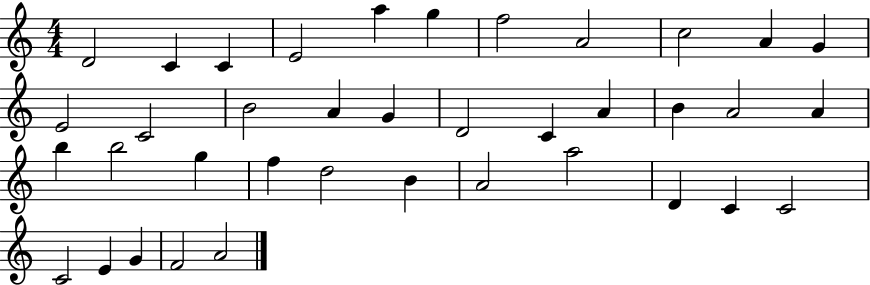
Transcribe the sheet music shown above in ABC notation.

X:1
T:
M:4/4
L:1/8
K:C
D4 C2 C2 | E4 a2 g2 | f4 A4 | c4 A2 G2 |
E4 C4 | B4 A2 G2 | D4 C2 A2 | B2 A4 A2 |
b2 b4 g2 | f2 d4 B2 | A4 a4 | D2 C2 C4 |
C4 E2 G2 | F4 A4 |]